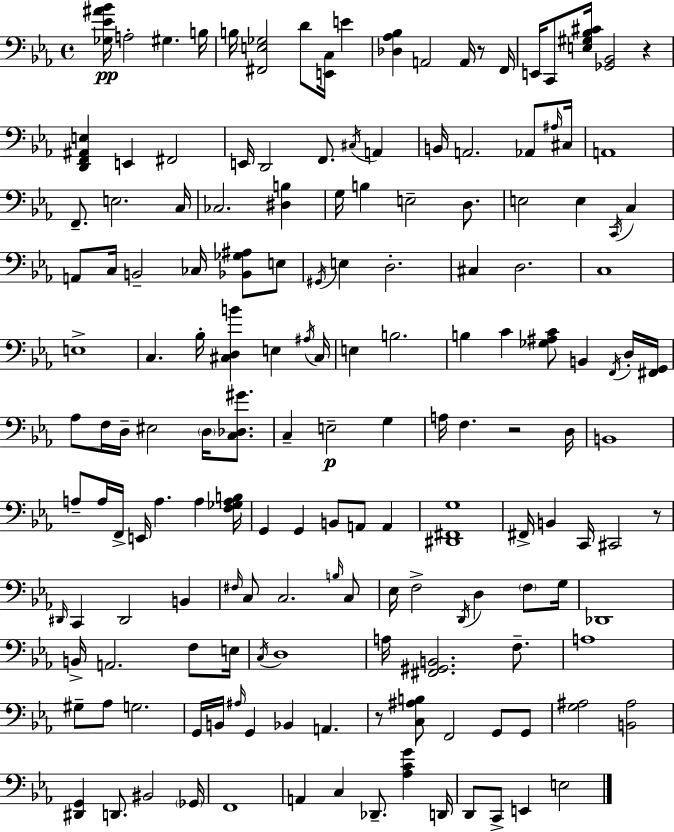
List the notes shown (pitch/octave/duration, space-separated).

[Gb3,Eb4,A#4,Bb4]/s A3/h G#3/q. B3/s B3/s [F#2,E3,Gb3]/h D4/e [E2,C3]/s E4/q [Db3,Ab3,Bb3]/q A2/h A2/s R/e F2/s E2/s C2/e [E3,G#3,Bb3,C#4]/s [Gb2,Bb2]/h R/q [D2,F2,A#2,E3]/q E2/q F#2/h E2/s D2/h F2/e. {C#3/s} A2/q B2/s A2/h. Ab2/e {A#3/s} C#3/s A2/w F2/e. E3/h. C3/s Cb3/h. [D#3,B3]/q G3/s B3/q E3/h D3/e. E3/h E3/q {C2/s} C3/q A2/e C3/s B2/h Cb3/s [Bb2,Gb3,A#3]/e E3/e {G#2/s} E3/q D3/h. C#3/q D3/h. C3/w E3/w C3/q. Bb3/s [C#3,D3,B4]/q E3/q {A#3/s} C#3/s E3/q B3/h. B3/q C4/q [Gb3,A#3,C4]/e B2/q {F2/s} D3/s [F#2,G2]/s Ab3/e F3/s D3/s E#3/h D3/s [C3,Db3,G#4]/e. C3/q E3/h G3/q A3/s F3/q. R/h D3/s B2/w A3/e A3/s F2/s E2/s A3/q. A3/q [F3,Gb3,A3,B3]/s G2/q G2/q B2/e A2/e A2/q [D#2,F#2,G3]/w F#2/s B2/q C2/s C#2/h R/e {D#2/s} C2/q D#2/h B2/q {F#3/s} C3/e C3/h. {B3/s} C3/e Eb3/s F3/h {D2/s} D3/q F3/e G3/s Db2/w B2/s A2/h. F3/e E3/s {C3/s} D3/w A3/s [F#2,G#2,B2]/h. F3/e. A3/w G#3/e Ab3/e G3/h. G2/s B2/s {A#3/s} G2/q Bb2/q A2/q. R/e [C3,A#3,B3]/e F2/h G2/e G2/e [G3,A#3]/h [B2,A#3]/h [D#2,G2]/q D2/e. B#2/h Gb2/s F2/w A2/q C3/q Db2/e. [Ab3,C4,G4]/q D2/s D2/e C2/e E2/q E3/h